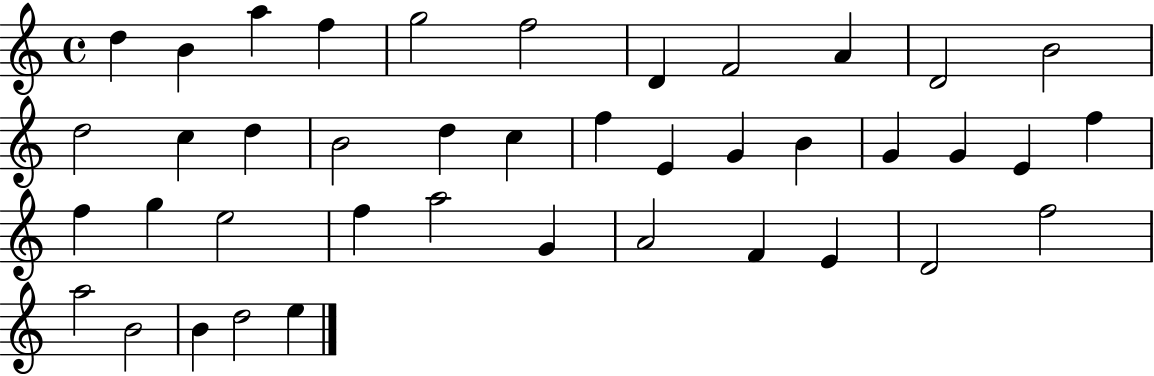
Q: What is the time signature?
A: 4/4